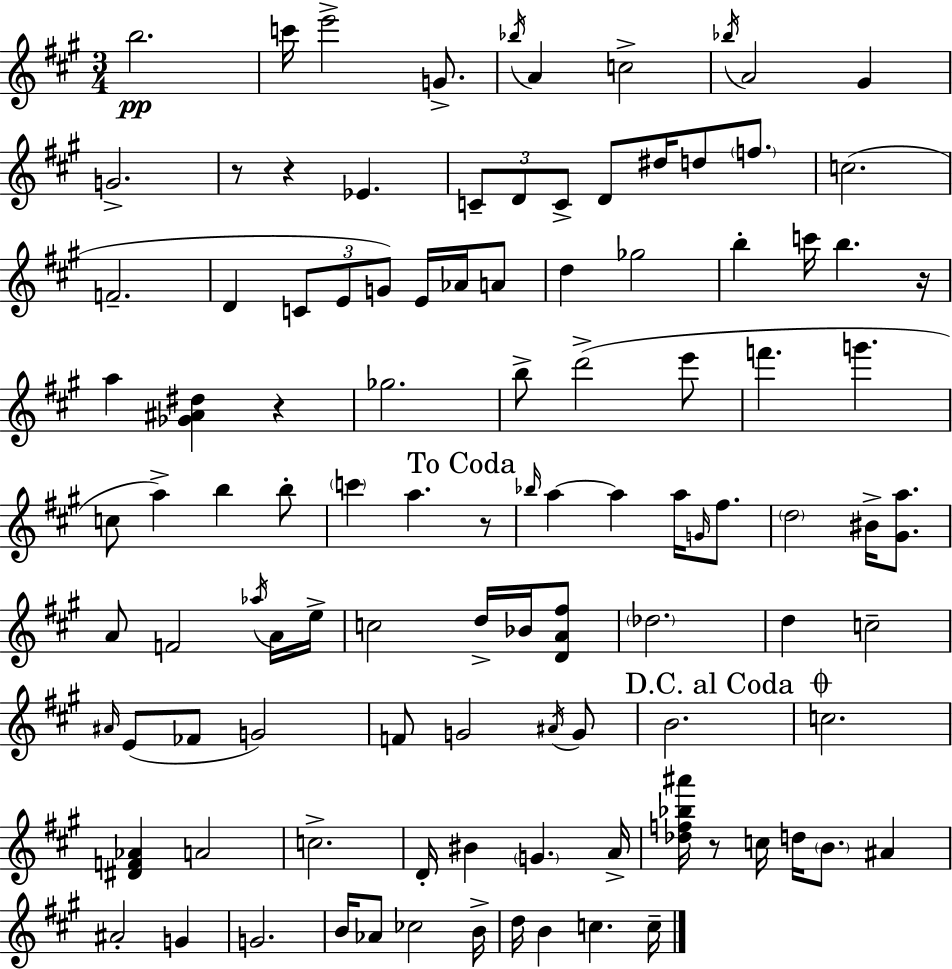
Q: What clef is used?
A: treble